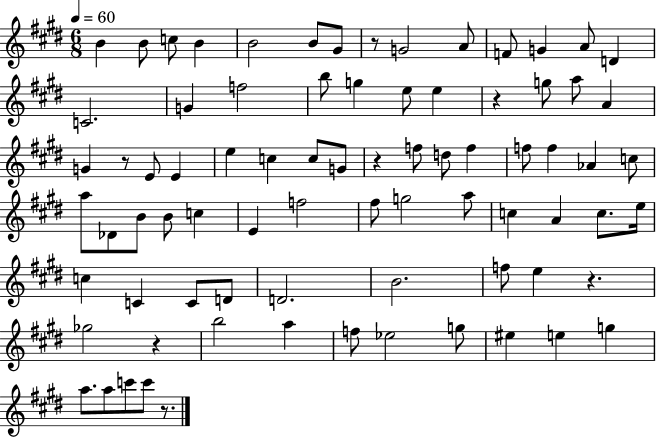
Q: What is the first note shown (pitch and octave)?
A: B4